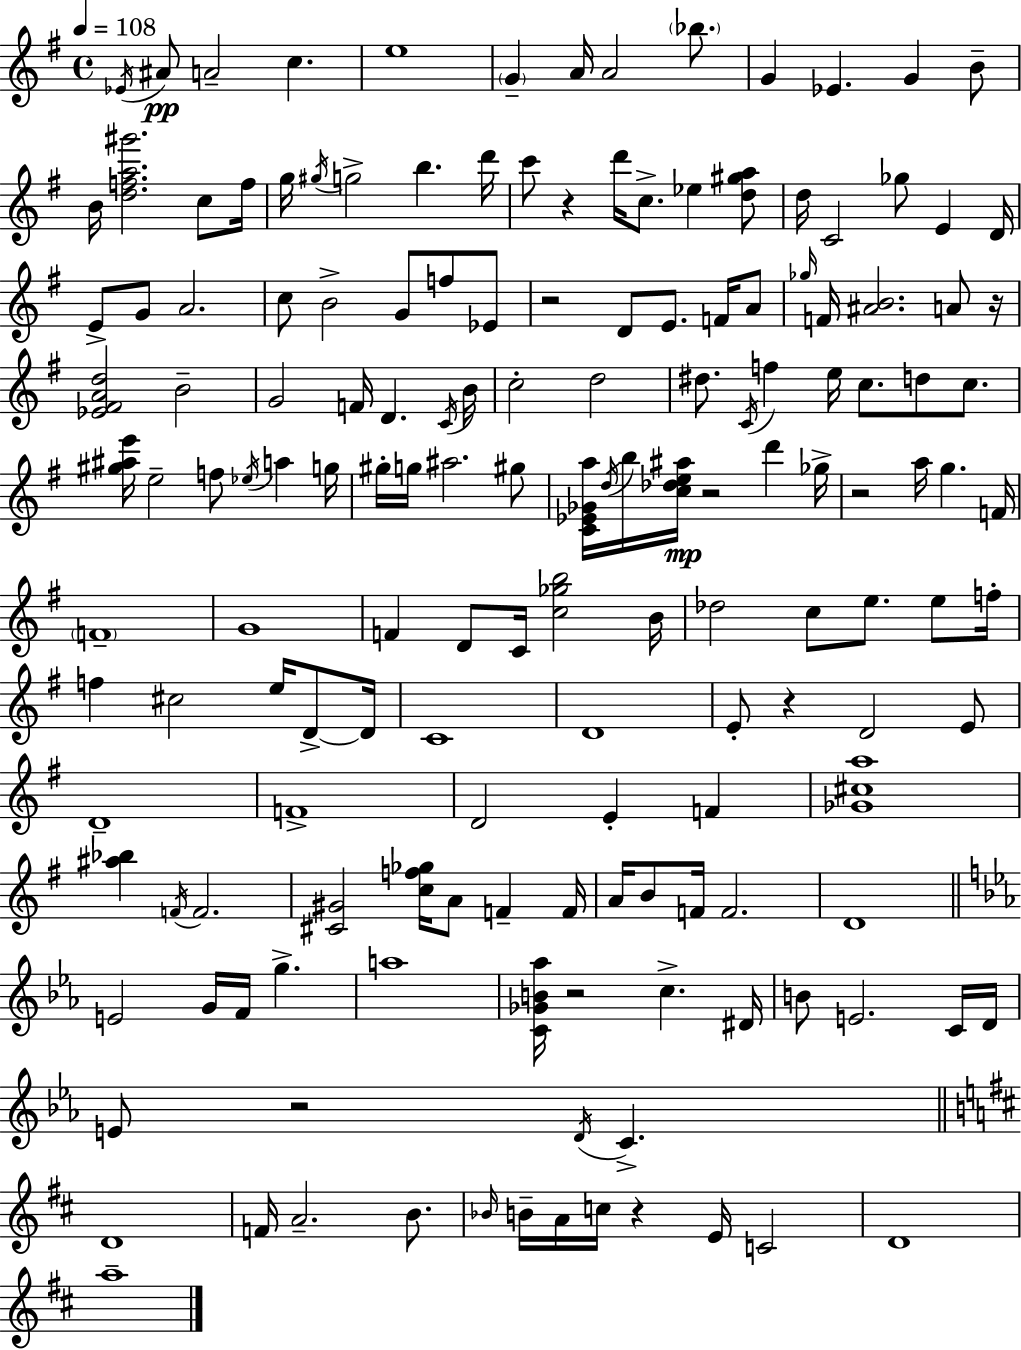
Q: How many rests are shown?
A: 9